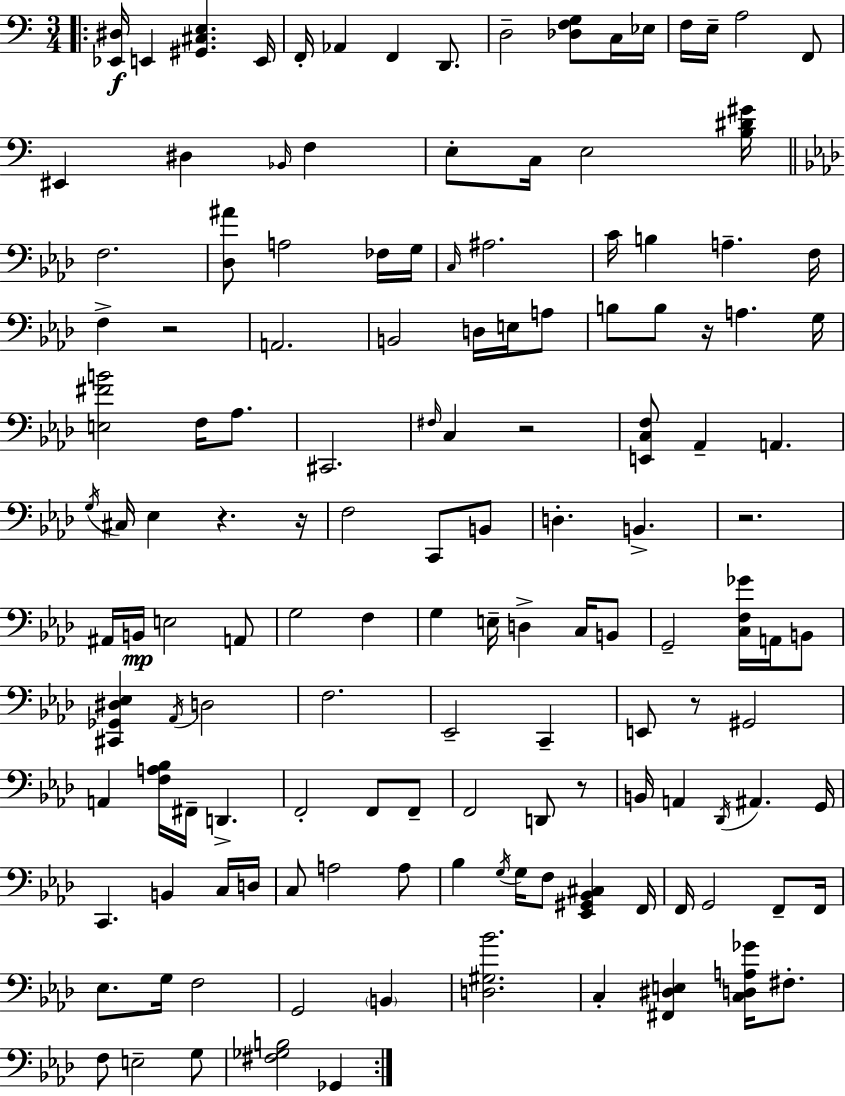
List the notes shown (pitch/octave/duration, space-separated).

[Eb2,D#3]/s E2/q [G#2,C#3,E3]/q. E2/s F2/s Ab2/q F2/q D2/e. D3/h [Db3,F3,G3]/e C3/s Eb3/s F3/s E3/s A3/h F2/e E#2/q D#3/q {Bb2/s} F3/q E3/e C3/s E3/h [B3,D#4,G#4]/s F3/h. [Db3,A#4]/e A3/h Fb3/s G3/s {C3/s} A#3/h. C4/s B3/q A3/q. F3/s F3/q R/h A2/h. B2/h D3/s E3/s A3/e B3/e B3/e R/s A3/q. G3/s [E3,F#4,B4]/h F3/s Ab3/e. C#2/h. {F#3/s} C3/q R/h [E2,C3,F3]/e Ab2/q A2/q. {G3/s} C#3/s Eb3/q R/q. R/s F3/h C2/e B2/e D3/q. B2/q. R/h. A#2/s B2/s E3/h A2/e G3/h F3/q G3/q E3/s D3/q C3/s B2/e G2/h [C3,F3,Gb4]/s A2/s B2/e [C#2,Gb2,D#3,Eb3]/q {Ab2/s} D3/h F3/h. Eb2/h C2/q E2/e R/e G#2/h A2/q [F3,A3,Bb3]/s F#2/s D2/q. F2/h F2/e F2/e F2/h D2/e R/e B2/s A2/q {Db2/s} A#2/q. G2/s C2/q. B2/q C3/s D3/s C3/e A3/h A3/e Bb3/q {G3/s} G3/s F3/e [Eb2,G#2,Bb2,C#3]/q F2/s F2/s G2/h F2/e F2/s Eb3/e. G3/s F3/h G2/h B2/q [D3,G#3,Bb4]/h. C3/q [F#2,D#3,E3]/q [C3,D3,A3,Gb4]/s F#3/e. F3/e E3/h G3/e [F#3,Gb3,B3]/h Gb2/q